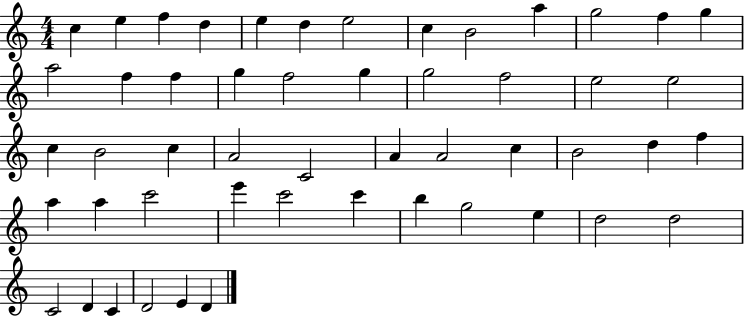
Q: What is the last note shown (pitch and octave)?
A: D4